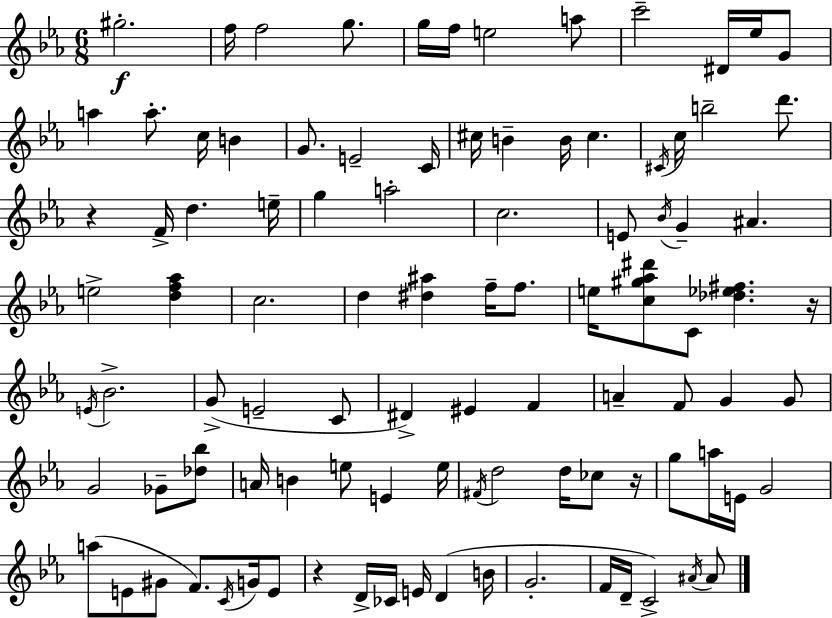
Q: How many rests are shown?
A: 4